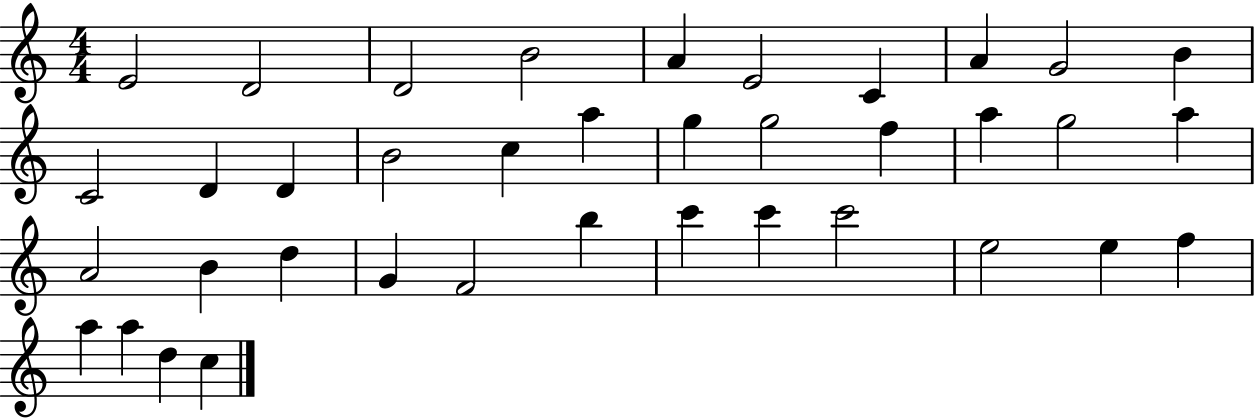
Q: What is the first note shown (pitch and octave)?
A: E4